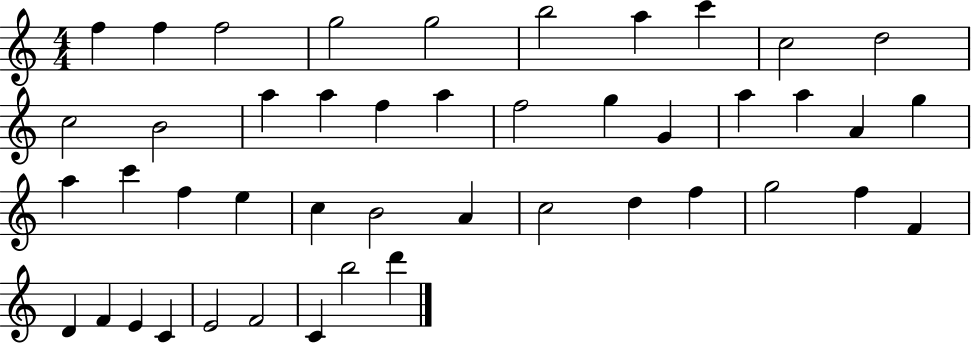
F5/q F5/q F5/h G5/h G5/h B5/h A5/q C6/q C5/h D5/h C5/h B4/h A5/q A5/q F5/q A5/q F5/h G5/q G4/q A5/q A5/q A4/q G5/q A5/q C6/q F5/q E5/q C5/q B4/h A4/q C5/h D5/q F5/q G5/h F5/q F4/q D4/q F4/q E4/q C4/q E4/h F4/h C4/q B5/h D6/q